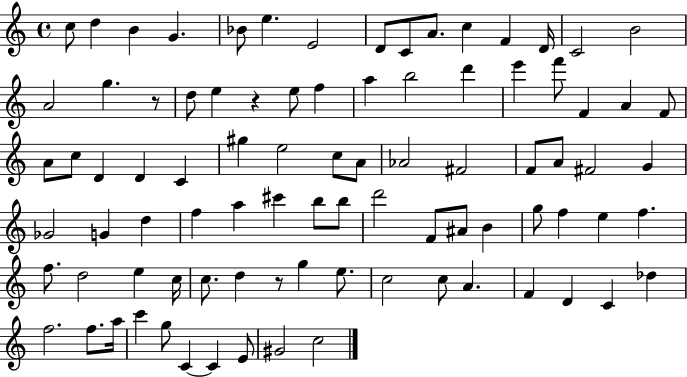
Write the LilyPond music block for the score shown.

{
  \clef treble
  \time 4/4
  \defaultTimeSignature
  \key c \major
  c''8 d''4 b'4 g'4. | bes'8 e''4. e'2 | d'8 c'8 a'8. c''4 f'4 d'16 | c'2 b'2 | \break a'2 g''4. r8 | d''8 e''4 r4 e''8 f''4 | a''4 b''2 d'''4 | e'''4 f'''8 f'4 a'4 f'8 | \break a'8 c''8 d'4 d'4 c'4 | gis''4 e''2 c''8 a'8 | aes'2 fis'2 | f'8 a'8 fis'2 g'4 | \break ges'2 g'4 d''4 | f''4 a''4 cis'''4 b''8 b''8 | d'''2 f'8 ais'8 b'4 | g''8 f''4 e''4 f''4. | \break f''8. d''2 e''4 c''16 | c''8. d''4 r8 g''4 e''8. | c''2 c''8 a'4. | f'4 d'4 c'4 des''4 | \break f''2. f''8. a''16 | c'''4 g''8 c'4~ c'4 e'8 | gis'2 c''2 | \bar "|."
}